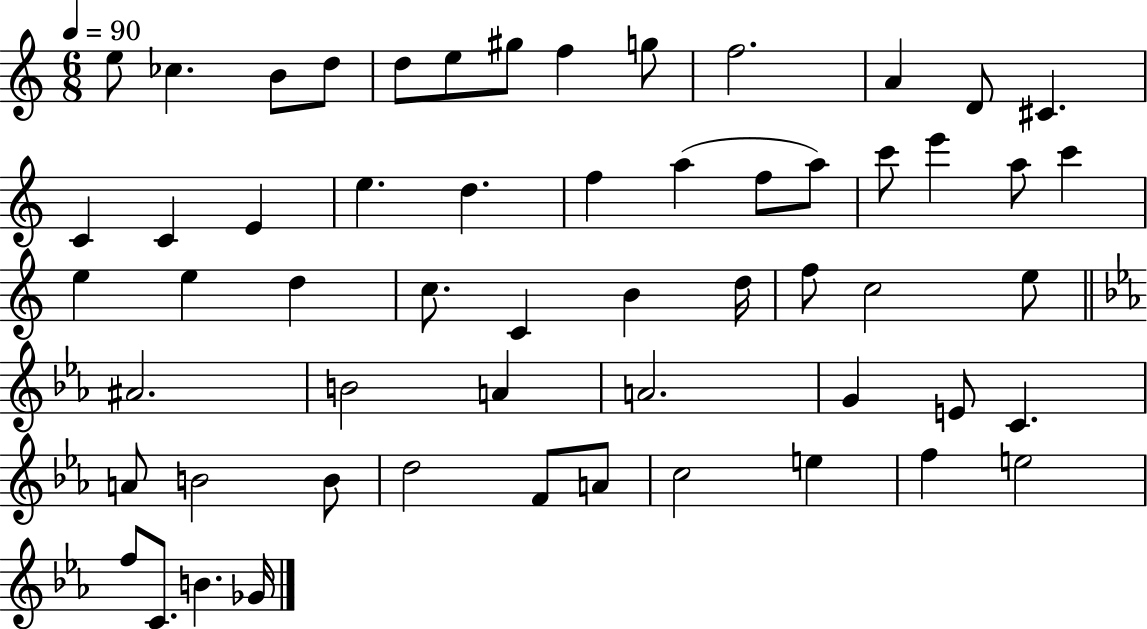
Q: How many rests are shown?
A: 0